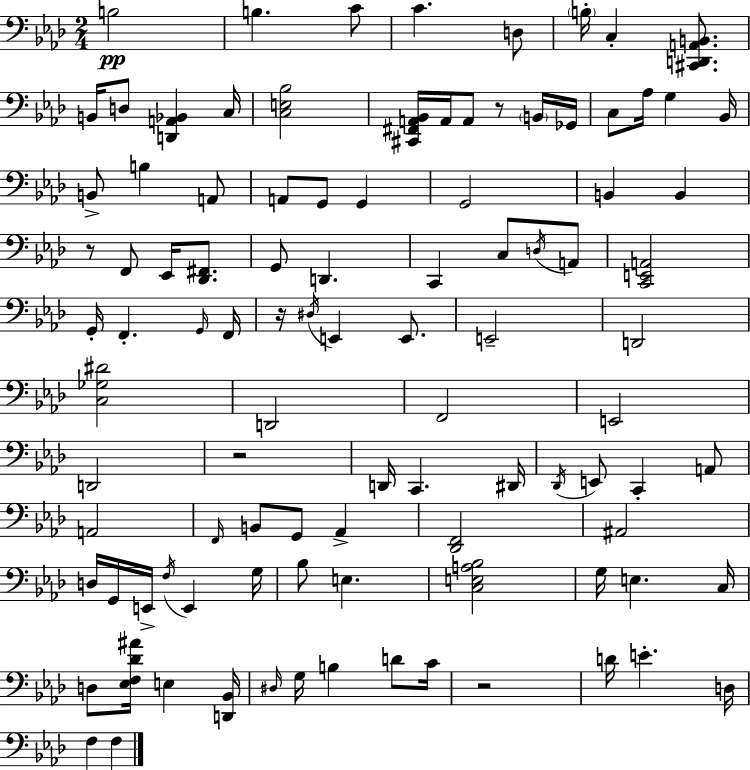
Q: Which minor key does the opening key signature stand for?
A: F minor